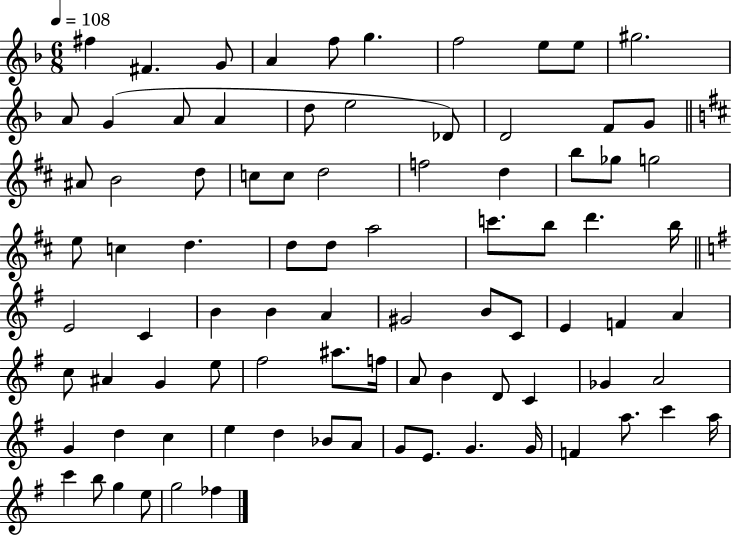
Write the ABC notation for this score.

X:1
T:
M:6/8
L:1/8
Q:1/4=108
K:F
^f2 ^F3 G | A2 f g3 | f4 e e | ^g6 |
A (G2 A A2 | d e4 _D) | D4 F G ||
K:D
^A B4 d | =c =c d4 | =f4 d2 | b _g =g4 |
e =c2 d3 | d d a4 | =c'3/2 b d'3 b/2 ||
K:G
E4 C2 | B2 B2 A2 | ^G4 B C | E2 =F2 A2 |
c ^A2 G2 e | f4 ^a3/2 =f/2 | A B2 D C2 | _G2 A4 |
G2 d2 c2 | e2 d2 _B A | G E3/2 G3 G/2 | =F2 a3/2 c'2 a/2 |
c'2 b g2 e | g4 _f2 |]